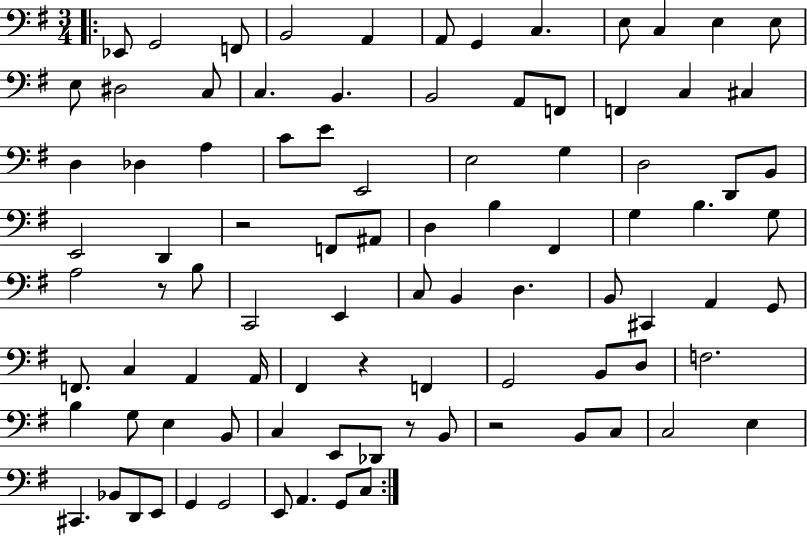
{
  \clef bass
  \numericTimeSignature
  \time 3/4
  \key g \major
  \repeat volta 2 { \bar ".|:" ees,8 g,2 f,8 | b,2 a,4 | a,8 g,4 c4. | e8 c4 e4 e8 | \break e8 dis2 c8 | c4. b,4. | b,2 a,8 f,8 | f,4 c4 cis4 | \break d4 des4 a4 | c'8 e'8 e,2 | e2 g4 | d2 d,8 b,8 | \break e,2 d,4 | r2 f,8 ais,8 | d4 b4 fis,4 | g4 b4. g8 | \break a2 r8 b8 | c,2 e,4 | c8 b,4 d4. | b,8 cis,4 a,4 g,8 | \break f,8. c4 a,4 a,16 | fis,4 r4 f,4 | g,2 b,8 d8 | f2. | \break b4 g8 e4 b,8 | c4 e,8 des,8 r8 b,8 | r2 b,8 c8 | c2 e4 | \break cis,4. bes,8 d,8 e,8 | g,4 g,2 | e,8 a,4. g,8 c8 | }
}